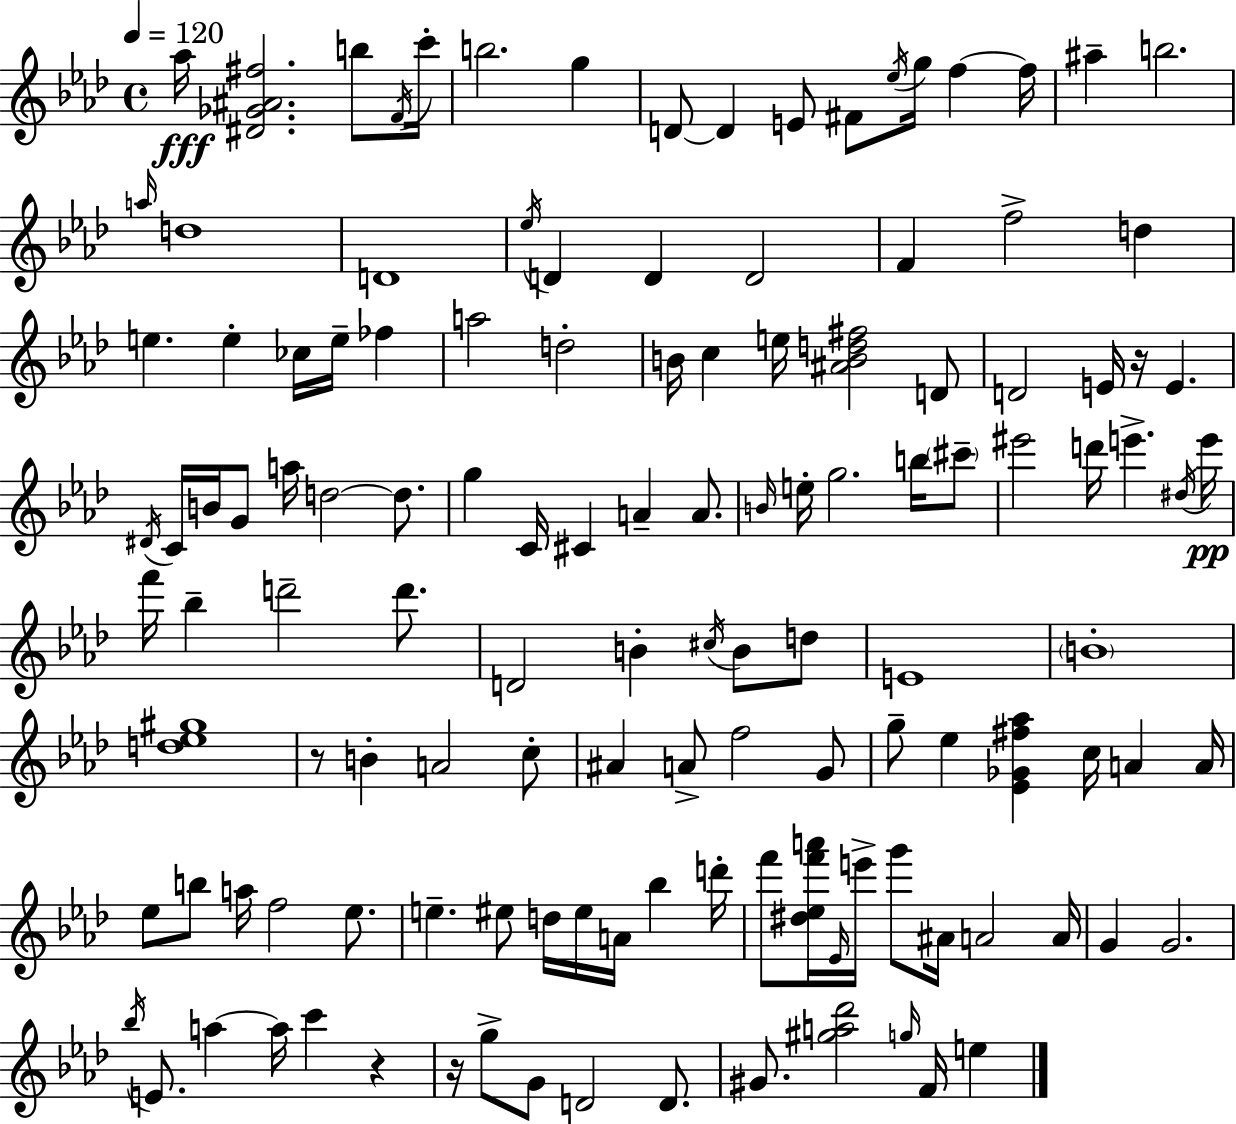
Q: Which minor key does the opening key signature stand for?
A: F minor